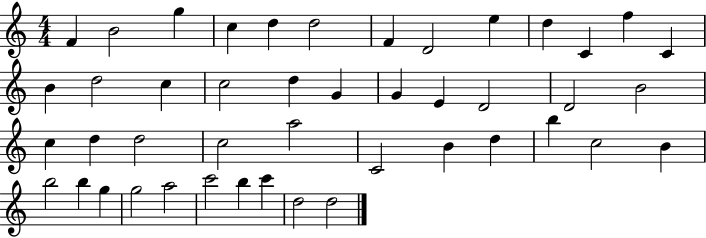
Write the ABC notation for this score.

X:1
T:
M:4/4
L:1/8
K:C
F2 B4 g2 | c2 d2 d4 | F2 D4 e2 | d2 C2 f2 C2 |
B2 d4 c2 | c4 d2 G2 | G2 E2 D4 | D4 B4 |
c2 d2 d4 | c4 a4 | C4 B2 d2 | b2 c4 B2 |
b4 b2 g2 | g4 a4 | c'4 b2 c'2 | d4 d4 |]